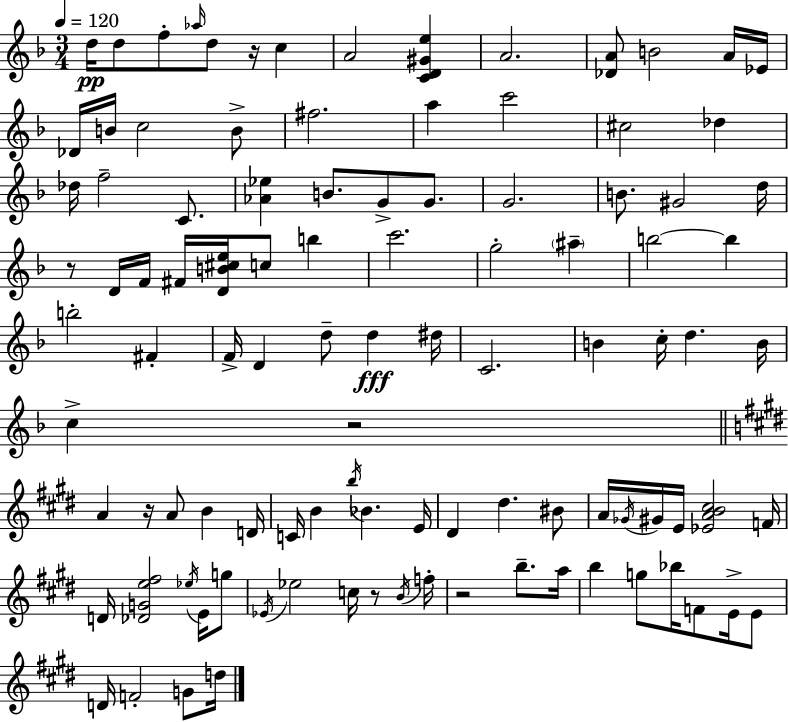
D5/s D5/e F5/e {Ab5/s} D5/e R/s C5/q A4/h [C4,D4,G#4,E5]/q A4/h. [Db4,A4]/e B4/h A4/s Eb4/s Db4/s B4/s C5/h B4/e F#5/h. A5/q C6/h C#5/h Db5/q Db5/s F5/h C4/e. [Ab4,Eb5]/q B4/e. G4/e G4/e. G4/h. B4/e. G#4/h D5/s R/e D4/s F4/s F#4/s [D4,B4,C#5,E5]/s C5/e B5/q C6/h. G5/h A#5/q B5/h B5/q B5/h F#4/q F4/s D4/q D5/e D5/q D#5/s C4/h. B4/q C5/s D5/q. B4/s C5/q R/h A4/q R/s A4/e B4/q D4/s C4/s B4/q {B5/s} Bb4/q. E4/s D#4/q D#5/q. B#4/e A4/s {Gb4/s} G#4/s E4/s [Eb4,A4,B4,C#5]/h F4/s D4/s [Db4,G4,E5,F#5]/h {Eb5/s} E4/s G5/e {Eb4/s} Eb5/h C5/s R/e {B4/s} F5/s R/h B5/e. A5/s B5/q G5/e Bb5/s F4/e E4/s E4/e D4/s F4/h G4/e D5/s